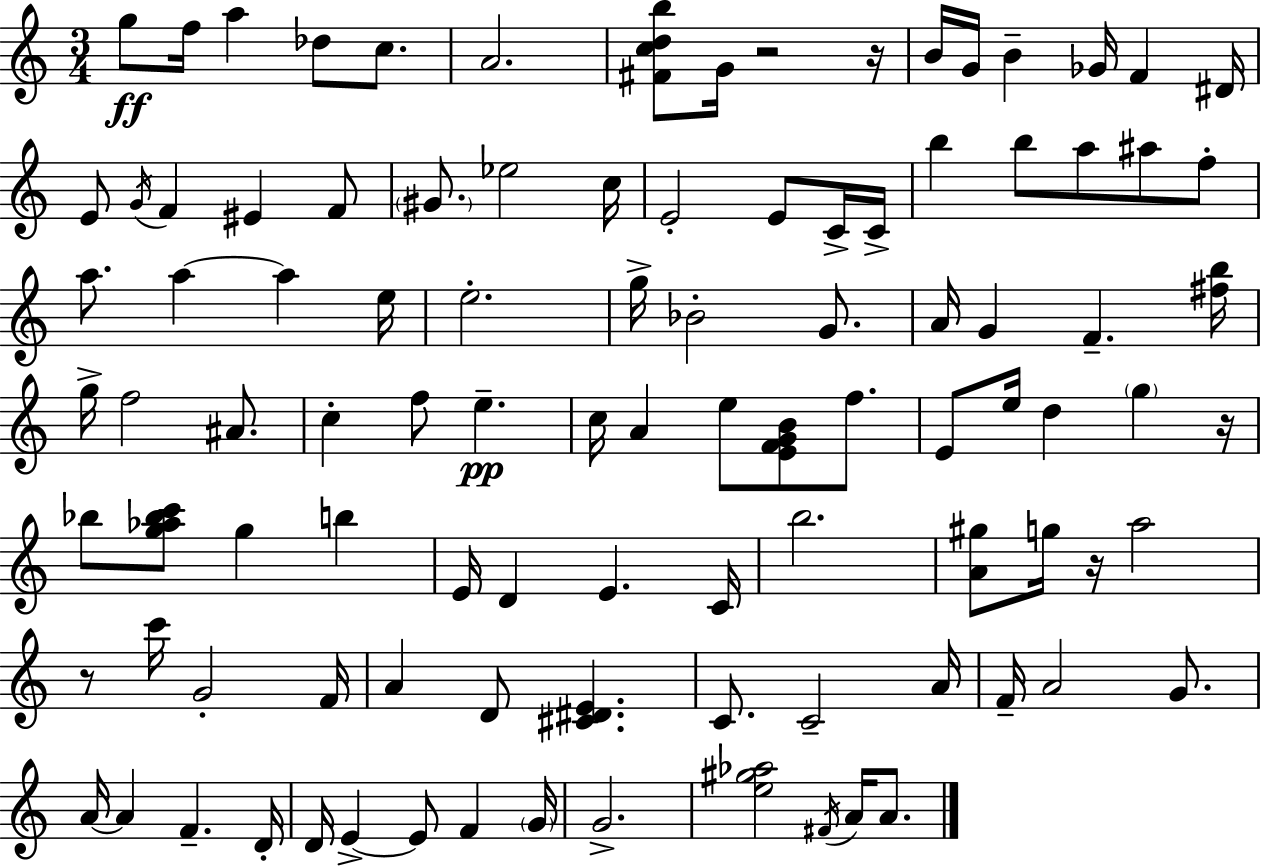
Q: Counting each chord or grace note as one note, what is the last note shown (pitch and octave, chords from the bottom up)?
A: A4